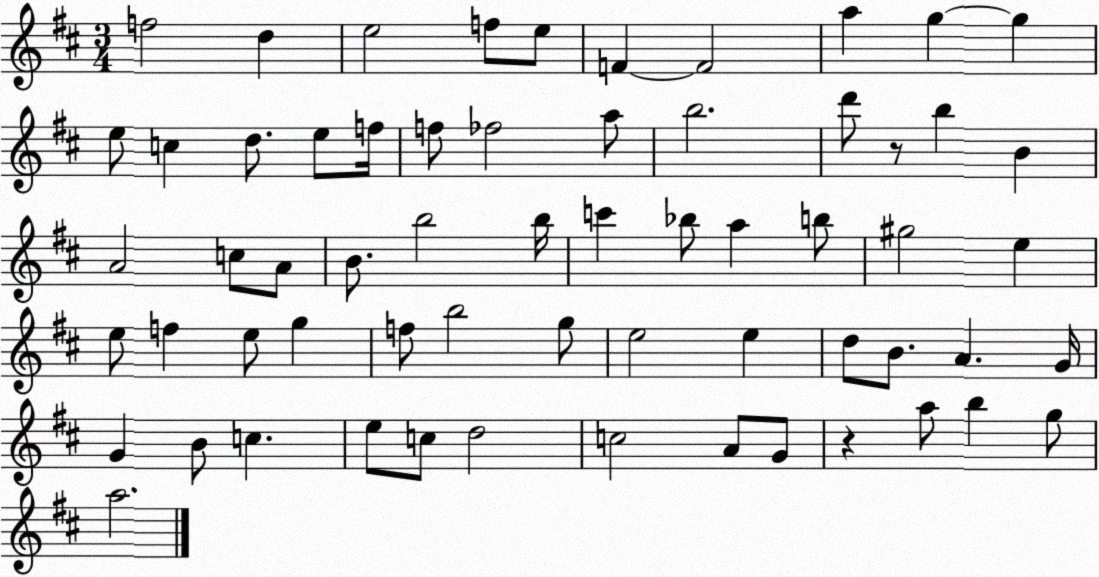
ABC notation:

X:1
T:
M:3/4
L:1/8
K:D
=f4 d2 | e4 =f e | =F2- =F4 | a2 g2- g2 |
e =c2 d3/2 e =f/2 | =f _f4 a | b6 | d' z b2 B2 |
A4 =c A | B3/2 b4 b/2 | =c'2 _b a2 =b | ^g4 e2 |
e =f2 e g2 | =f b4 g | e4 e2 | d B3/2 A3 G/2 |
G2 B =c3 | e =c d4 | =c4 A G | z2 a b2 g |
a6 |]